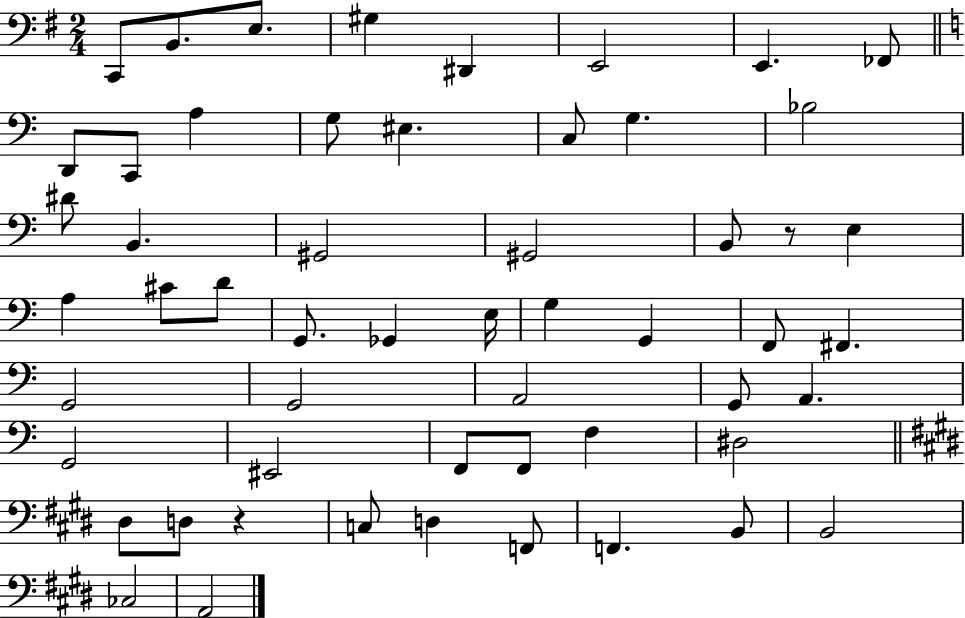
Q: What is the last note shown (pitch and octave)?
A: A2